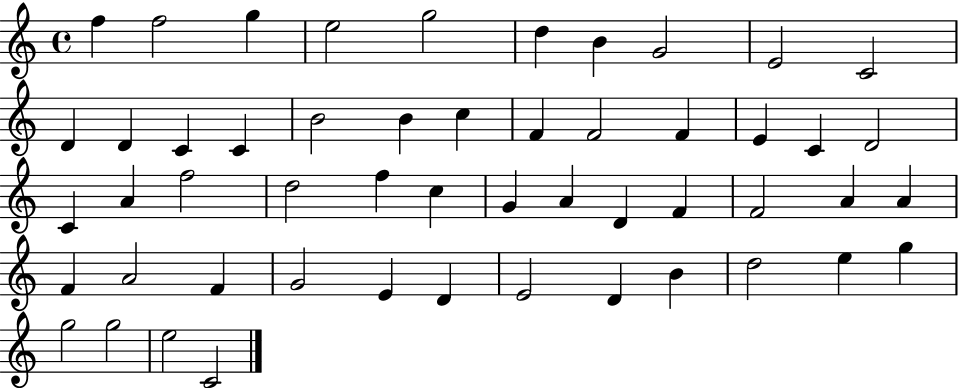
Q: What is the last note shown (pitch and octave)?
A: C4